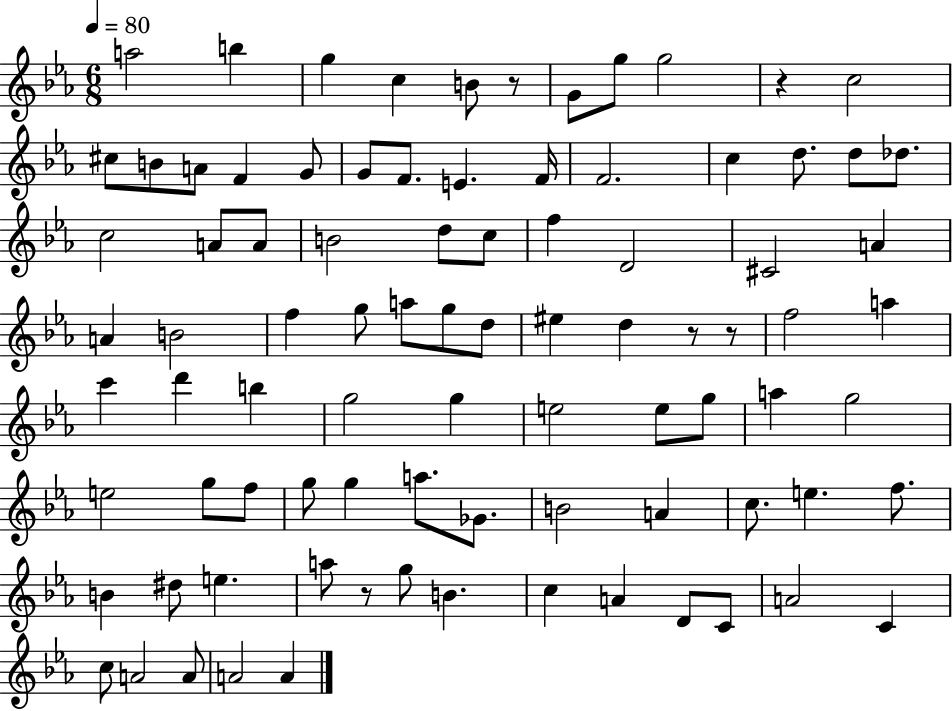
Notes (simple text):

A5/h B5/q G5/q C5/q B4/e R/e G4/e G5/e G5/h R/q C5/h C#5/e B4/e A4/e F4/q G4/e G4/e F4/e. E4/q. F4/s F4/h. C5/q D5/e. D5/e Db5/e. C5/h A4/e A4/e B4/h D5/e C5/e F5/q D4/h C#4/h A4/q A4/q B4/h F5/q G5/e A5/e G5/e D5/e E#5/q D5/q R/e R/e F5/h A5/q C6/q D6/q B5/q G5/h G5/q E5/h E5/e G5/e A5/q G5/h E5/h G5/e F5/e G5/e G5/q A5/e. Gb4/e. B4/h A4/q C5/e. E5/q. F5/e. B4/q D#5/e E5/q. A5/e R/e G5/e B4/q. C5/q A4/q D4/e C4/e A4/h C4/q C5/e A4/h A4/e A4/h A4/q